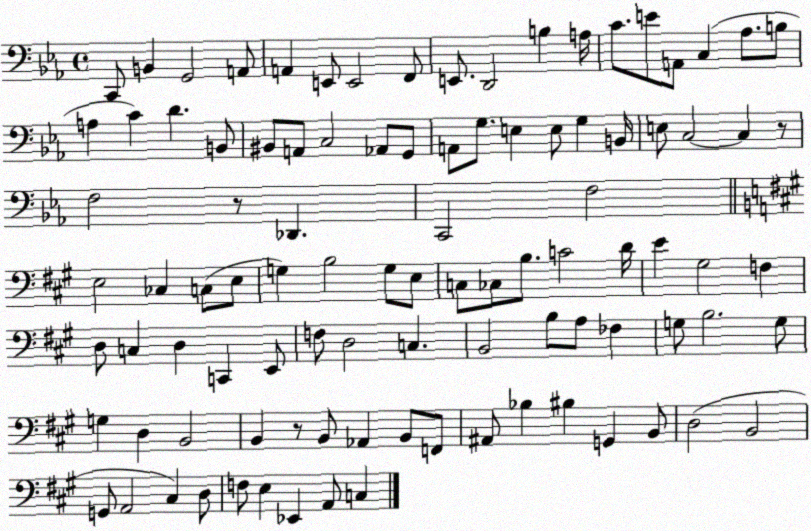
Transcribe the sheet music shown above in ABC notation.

X:1
T:
M:C
L:1/8
K:Eb clef=bass
C,, =B,,2 G,,4 =A,, | =A,,2 =E,, =E,,4 F,, | =E,,3/2 D,,4 =B,2 =A,/2 | C3/2 =E =A,, (C,2 _A,3/2 =B, |
=A,2 C2) D3 =B,, | ^B,, =A,, C,4 _A,, G,, | =A,, G,3/2 =E,2 =E, G,2 =B,,/2 | =E, C,4- C,2 z |
F,4 z _D,,3 | C,,4 F,4 ||
K:A clef=bass
E,4 _C,2 (=C, E, | =G,2) B,4 =G, E, | =C, _C, B,3/2 =C4 D/2 | E2 G,4 =F,2 |
D, =C,2 D,2 =C,,2 E,, | =F, D,4 =C,3 | B,,4 B, A, _F,2 | =G, B,6 =G, |
=G,2 D,2 B,,4 | B,,2 z B,, _A,,2 B,, =F,, | ^A,, _B,2 ^B,2 =G,,2 =B,, | (D,4 B,,4 |
=G,, A,,4 C,2) D, | =F, E,2 _E,,2 A,, =C,2 |]